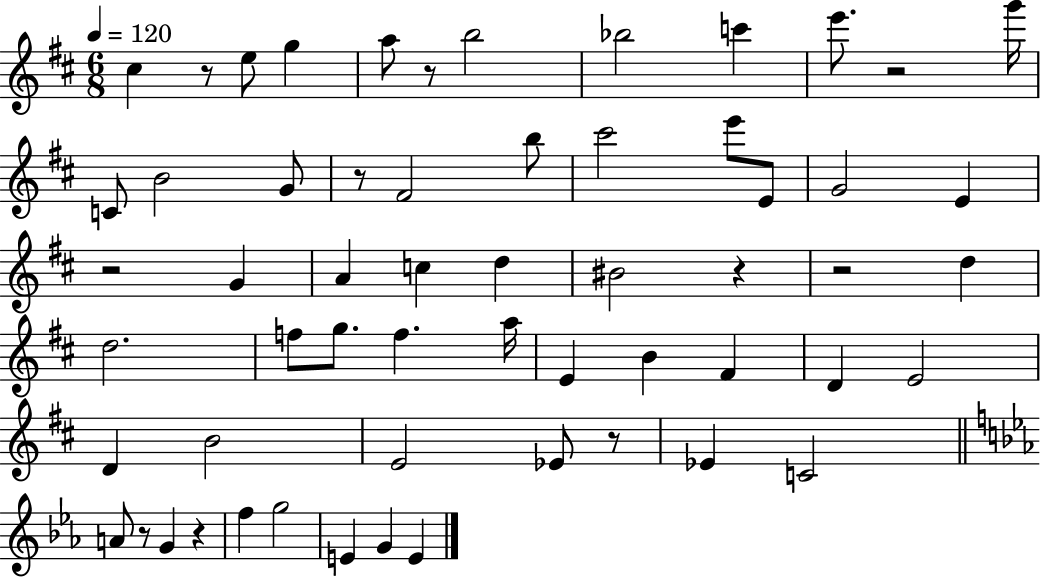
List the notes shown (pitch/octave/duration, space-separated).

C#5/q R/e E5/e G5/q A5/e R/e B5/h Bb5/h C6/q E6/e. R/h G6/s C4/e B4/h G4/e R/e F#4/h B5/e C#6/h E6/e E4/e G4/h E4/q R/h G4/q A4/q C5/q D5/q B#4/h R/q R/h D5/q D5/h. F5/e G5/e. F5/q. A5/s E4/q B4/q F#4/q D4/q E4/h D4/q B4/h E4/h Eb4/e R/e Eb4/q C4/h A4/e R/e G4/q R/q F5/q G5/h E4/q G4/q E4/q